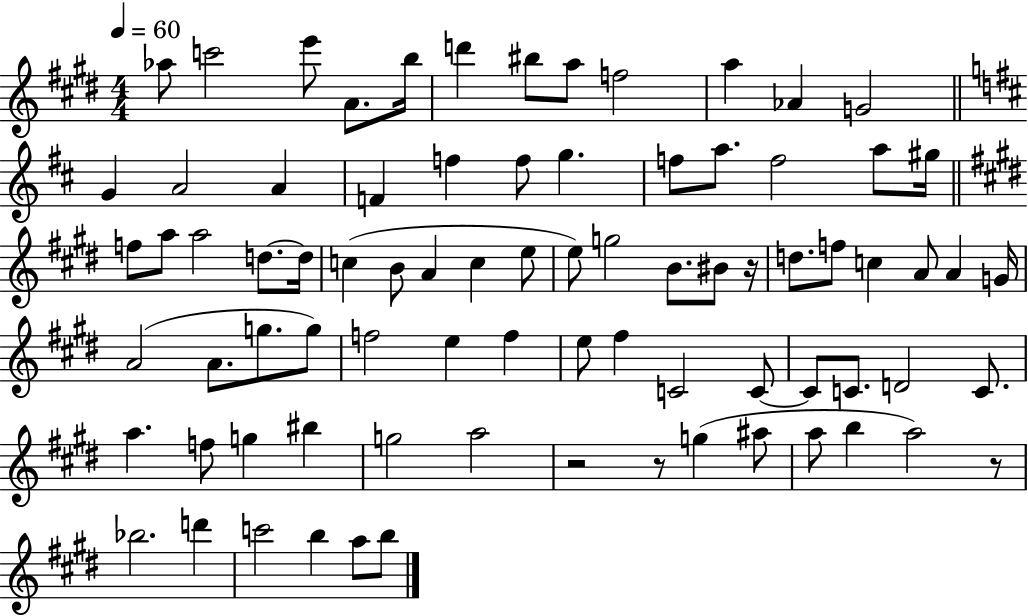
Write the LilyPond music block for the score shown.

{
  \clef treble
  \numericTimeSignature
  \time 4/4
  \key e \major
  \tempo 4 = 60
  aes''8 c'''2 e'''8 a'8. b''16 | d'''4 bis''8 a''8 f''2 | a''4 aes'4 g'2 | \bar "||" \break \key b \minor g'4 a'2 a'4 | f'4 f''4 f''8 g''4. | f''8 a''8. f''2 a''8 gis''16 | \bar "||" \break \key e \major f''8 a''8 a''2 d''8.~ d''16 | c''4( b'8 a'4 c''4 e''8 | e''8) g''2 b'8. bis'8 r16 | d''8. f''8 c''4 a'8 a'4 g'16 | \break a'2( a'8. g''8. g''8) | f''2 e''4 f''4 | e''8 fis''4 c'2 c'8~ | c'8 c'8. d'2 c'8. | \break a''4. f''8 g''4 bis''4 | g''2 a''2 | r2 r8 g''4( ais''8 | a''8 b''4 a''2) r8 | \break bes''2. d'''4 | c'''2 b''4 a''8 b''8 | \bar "|."
}